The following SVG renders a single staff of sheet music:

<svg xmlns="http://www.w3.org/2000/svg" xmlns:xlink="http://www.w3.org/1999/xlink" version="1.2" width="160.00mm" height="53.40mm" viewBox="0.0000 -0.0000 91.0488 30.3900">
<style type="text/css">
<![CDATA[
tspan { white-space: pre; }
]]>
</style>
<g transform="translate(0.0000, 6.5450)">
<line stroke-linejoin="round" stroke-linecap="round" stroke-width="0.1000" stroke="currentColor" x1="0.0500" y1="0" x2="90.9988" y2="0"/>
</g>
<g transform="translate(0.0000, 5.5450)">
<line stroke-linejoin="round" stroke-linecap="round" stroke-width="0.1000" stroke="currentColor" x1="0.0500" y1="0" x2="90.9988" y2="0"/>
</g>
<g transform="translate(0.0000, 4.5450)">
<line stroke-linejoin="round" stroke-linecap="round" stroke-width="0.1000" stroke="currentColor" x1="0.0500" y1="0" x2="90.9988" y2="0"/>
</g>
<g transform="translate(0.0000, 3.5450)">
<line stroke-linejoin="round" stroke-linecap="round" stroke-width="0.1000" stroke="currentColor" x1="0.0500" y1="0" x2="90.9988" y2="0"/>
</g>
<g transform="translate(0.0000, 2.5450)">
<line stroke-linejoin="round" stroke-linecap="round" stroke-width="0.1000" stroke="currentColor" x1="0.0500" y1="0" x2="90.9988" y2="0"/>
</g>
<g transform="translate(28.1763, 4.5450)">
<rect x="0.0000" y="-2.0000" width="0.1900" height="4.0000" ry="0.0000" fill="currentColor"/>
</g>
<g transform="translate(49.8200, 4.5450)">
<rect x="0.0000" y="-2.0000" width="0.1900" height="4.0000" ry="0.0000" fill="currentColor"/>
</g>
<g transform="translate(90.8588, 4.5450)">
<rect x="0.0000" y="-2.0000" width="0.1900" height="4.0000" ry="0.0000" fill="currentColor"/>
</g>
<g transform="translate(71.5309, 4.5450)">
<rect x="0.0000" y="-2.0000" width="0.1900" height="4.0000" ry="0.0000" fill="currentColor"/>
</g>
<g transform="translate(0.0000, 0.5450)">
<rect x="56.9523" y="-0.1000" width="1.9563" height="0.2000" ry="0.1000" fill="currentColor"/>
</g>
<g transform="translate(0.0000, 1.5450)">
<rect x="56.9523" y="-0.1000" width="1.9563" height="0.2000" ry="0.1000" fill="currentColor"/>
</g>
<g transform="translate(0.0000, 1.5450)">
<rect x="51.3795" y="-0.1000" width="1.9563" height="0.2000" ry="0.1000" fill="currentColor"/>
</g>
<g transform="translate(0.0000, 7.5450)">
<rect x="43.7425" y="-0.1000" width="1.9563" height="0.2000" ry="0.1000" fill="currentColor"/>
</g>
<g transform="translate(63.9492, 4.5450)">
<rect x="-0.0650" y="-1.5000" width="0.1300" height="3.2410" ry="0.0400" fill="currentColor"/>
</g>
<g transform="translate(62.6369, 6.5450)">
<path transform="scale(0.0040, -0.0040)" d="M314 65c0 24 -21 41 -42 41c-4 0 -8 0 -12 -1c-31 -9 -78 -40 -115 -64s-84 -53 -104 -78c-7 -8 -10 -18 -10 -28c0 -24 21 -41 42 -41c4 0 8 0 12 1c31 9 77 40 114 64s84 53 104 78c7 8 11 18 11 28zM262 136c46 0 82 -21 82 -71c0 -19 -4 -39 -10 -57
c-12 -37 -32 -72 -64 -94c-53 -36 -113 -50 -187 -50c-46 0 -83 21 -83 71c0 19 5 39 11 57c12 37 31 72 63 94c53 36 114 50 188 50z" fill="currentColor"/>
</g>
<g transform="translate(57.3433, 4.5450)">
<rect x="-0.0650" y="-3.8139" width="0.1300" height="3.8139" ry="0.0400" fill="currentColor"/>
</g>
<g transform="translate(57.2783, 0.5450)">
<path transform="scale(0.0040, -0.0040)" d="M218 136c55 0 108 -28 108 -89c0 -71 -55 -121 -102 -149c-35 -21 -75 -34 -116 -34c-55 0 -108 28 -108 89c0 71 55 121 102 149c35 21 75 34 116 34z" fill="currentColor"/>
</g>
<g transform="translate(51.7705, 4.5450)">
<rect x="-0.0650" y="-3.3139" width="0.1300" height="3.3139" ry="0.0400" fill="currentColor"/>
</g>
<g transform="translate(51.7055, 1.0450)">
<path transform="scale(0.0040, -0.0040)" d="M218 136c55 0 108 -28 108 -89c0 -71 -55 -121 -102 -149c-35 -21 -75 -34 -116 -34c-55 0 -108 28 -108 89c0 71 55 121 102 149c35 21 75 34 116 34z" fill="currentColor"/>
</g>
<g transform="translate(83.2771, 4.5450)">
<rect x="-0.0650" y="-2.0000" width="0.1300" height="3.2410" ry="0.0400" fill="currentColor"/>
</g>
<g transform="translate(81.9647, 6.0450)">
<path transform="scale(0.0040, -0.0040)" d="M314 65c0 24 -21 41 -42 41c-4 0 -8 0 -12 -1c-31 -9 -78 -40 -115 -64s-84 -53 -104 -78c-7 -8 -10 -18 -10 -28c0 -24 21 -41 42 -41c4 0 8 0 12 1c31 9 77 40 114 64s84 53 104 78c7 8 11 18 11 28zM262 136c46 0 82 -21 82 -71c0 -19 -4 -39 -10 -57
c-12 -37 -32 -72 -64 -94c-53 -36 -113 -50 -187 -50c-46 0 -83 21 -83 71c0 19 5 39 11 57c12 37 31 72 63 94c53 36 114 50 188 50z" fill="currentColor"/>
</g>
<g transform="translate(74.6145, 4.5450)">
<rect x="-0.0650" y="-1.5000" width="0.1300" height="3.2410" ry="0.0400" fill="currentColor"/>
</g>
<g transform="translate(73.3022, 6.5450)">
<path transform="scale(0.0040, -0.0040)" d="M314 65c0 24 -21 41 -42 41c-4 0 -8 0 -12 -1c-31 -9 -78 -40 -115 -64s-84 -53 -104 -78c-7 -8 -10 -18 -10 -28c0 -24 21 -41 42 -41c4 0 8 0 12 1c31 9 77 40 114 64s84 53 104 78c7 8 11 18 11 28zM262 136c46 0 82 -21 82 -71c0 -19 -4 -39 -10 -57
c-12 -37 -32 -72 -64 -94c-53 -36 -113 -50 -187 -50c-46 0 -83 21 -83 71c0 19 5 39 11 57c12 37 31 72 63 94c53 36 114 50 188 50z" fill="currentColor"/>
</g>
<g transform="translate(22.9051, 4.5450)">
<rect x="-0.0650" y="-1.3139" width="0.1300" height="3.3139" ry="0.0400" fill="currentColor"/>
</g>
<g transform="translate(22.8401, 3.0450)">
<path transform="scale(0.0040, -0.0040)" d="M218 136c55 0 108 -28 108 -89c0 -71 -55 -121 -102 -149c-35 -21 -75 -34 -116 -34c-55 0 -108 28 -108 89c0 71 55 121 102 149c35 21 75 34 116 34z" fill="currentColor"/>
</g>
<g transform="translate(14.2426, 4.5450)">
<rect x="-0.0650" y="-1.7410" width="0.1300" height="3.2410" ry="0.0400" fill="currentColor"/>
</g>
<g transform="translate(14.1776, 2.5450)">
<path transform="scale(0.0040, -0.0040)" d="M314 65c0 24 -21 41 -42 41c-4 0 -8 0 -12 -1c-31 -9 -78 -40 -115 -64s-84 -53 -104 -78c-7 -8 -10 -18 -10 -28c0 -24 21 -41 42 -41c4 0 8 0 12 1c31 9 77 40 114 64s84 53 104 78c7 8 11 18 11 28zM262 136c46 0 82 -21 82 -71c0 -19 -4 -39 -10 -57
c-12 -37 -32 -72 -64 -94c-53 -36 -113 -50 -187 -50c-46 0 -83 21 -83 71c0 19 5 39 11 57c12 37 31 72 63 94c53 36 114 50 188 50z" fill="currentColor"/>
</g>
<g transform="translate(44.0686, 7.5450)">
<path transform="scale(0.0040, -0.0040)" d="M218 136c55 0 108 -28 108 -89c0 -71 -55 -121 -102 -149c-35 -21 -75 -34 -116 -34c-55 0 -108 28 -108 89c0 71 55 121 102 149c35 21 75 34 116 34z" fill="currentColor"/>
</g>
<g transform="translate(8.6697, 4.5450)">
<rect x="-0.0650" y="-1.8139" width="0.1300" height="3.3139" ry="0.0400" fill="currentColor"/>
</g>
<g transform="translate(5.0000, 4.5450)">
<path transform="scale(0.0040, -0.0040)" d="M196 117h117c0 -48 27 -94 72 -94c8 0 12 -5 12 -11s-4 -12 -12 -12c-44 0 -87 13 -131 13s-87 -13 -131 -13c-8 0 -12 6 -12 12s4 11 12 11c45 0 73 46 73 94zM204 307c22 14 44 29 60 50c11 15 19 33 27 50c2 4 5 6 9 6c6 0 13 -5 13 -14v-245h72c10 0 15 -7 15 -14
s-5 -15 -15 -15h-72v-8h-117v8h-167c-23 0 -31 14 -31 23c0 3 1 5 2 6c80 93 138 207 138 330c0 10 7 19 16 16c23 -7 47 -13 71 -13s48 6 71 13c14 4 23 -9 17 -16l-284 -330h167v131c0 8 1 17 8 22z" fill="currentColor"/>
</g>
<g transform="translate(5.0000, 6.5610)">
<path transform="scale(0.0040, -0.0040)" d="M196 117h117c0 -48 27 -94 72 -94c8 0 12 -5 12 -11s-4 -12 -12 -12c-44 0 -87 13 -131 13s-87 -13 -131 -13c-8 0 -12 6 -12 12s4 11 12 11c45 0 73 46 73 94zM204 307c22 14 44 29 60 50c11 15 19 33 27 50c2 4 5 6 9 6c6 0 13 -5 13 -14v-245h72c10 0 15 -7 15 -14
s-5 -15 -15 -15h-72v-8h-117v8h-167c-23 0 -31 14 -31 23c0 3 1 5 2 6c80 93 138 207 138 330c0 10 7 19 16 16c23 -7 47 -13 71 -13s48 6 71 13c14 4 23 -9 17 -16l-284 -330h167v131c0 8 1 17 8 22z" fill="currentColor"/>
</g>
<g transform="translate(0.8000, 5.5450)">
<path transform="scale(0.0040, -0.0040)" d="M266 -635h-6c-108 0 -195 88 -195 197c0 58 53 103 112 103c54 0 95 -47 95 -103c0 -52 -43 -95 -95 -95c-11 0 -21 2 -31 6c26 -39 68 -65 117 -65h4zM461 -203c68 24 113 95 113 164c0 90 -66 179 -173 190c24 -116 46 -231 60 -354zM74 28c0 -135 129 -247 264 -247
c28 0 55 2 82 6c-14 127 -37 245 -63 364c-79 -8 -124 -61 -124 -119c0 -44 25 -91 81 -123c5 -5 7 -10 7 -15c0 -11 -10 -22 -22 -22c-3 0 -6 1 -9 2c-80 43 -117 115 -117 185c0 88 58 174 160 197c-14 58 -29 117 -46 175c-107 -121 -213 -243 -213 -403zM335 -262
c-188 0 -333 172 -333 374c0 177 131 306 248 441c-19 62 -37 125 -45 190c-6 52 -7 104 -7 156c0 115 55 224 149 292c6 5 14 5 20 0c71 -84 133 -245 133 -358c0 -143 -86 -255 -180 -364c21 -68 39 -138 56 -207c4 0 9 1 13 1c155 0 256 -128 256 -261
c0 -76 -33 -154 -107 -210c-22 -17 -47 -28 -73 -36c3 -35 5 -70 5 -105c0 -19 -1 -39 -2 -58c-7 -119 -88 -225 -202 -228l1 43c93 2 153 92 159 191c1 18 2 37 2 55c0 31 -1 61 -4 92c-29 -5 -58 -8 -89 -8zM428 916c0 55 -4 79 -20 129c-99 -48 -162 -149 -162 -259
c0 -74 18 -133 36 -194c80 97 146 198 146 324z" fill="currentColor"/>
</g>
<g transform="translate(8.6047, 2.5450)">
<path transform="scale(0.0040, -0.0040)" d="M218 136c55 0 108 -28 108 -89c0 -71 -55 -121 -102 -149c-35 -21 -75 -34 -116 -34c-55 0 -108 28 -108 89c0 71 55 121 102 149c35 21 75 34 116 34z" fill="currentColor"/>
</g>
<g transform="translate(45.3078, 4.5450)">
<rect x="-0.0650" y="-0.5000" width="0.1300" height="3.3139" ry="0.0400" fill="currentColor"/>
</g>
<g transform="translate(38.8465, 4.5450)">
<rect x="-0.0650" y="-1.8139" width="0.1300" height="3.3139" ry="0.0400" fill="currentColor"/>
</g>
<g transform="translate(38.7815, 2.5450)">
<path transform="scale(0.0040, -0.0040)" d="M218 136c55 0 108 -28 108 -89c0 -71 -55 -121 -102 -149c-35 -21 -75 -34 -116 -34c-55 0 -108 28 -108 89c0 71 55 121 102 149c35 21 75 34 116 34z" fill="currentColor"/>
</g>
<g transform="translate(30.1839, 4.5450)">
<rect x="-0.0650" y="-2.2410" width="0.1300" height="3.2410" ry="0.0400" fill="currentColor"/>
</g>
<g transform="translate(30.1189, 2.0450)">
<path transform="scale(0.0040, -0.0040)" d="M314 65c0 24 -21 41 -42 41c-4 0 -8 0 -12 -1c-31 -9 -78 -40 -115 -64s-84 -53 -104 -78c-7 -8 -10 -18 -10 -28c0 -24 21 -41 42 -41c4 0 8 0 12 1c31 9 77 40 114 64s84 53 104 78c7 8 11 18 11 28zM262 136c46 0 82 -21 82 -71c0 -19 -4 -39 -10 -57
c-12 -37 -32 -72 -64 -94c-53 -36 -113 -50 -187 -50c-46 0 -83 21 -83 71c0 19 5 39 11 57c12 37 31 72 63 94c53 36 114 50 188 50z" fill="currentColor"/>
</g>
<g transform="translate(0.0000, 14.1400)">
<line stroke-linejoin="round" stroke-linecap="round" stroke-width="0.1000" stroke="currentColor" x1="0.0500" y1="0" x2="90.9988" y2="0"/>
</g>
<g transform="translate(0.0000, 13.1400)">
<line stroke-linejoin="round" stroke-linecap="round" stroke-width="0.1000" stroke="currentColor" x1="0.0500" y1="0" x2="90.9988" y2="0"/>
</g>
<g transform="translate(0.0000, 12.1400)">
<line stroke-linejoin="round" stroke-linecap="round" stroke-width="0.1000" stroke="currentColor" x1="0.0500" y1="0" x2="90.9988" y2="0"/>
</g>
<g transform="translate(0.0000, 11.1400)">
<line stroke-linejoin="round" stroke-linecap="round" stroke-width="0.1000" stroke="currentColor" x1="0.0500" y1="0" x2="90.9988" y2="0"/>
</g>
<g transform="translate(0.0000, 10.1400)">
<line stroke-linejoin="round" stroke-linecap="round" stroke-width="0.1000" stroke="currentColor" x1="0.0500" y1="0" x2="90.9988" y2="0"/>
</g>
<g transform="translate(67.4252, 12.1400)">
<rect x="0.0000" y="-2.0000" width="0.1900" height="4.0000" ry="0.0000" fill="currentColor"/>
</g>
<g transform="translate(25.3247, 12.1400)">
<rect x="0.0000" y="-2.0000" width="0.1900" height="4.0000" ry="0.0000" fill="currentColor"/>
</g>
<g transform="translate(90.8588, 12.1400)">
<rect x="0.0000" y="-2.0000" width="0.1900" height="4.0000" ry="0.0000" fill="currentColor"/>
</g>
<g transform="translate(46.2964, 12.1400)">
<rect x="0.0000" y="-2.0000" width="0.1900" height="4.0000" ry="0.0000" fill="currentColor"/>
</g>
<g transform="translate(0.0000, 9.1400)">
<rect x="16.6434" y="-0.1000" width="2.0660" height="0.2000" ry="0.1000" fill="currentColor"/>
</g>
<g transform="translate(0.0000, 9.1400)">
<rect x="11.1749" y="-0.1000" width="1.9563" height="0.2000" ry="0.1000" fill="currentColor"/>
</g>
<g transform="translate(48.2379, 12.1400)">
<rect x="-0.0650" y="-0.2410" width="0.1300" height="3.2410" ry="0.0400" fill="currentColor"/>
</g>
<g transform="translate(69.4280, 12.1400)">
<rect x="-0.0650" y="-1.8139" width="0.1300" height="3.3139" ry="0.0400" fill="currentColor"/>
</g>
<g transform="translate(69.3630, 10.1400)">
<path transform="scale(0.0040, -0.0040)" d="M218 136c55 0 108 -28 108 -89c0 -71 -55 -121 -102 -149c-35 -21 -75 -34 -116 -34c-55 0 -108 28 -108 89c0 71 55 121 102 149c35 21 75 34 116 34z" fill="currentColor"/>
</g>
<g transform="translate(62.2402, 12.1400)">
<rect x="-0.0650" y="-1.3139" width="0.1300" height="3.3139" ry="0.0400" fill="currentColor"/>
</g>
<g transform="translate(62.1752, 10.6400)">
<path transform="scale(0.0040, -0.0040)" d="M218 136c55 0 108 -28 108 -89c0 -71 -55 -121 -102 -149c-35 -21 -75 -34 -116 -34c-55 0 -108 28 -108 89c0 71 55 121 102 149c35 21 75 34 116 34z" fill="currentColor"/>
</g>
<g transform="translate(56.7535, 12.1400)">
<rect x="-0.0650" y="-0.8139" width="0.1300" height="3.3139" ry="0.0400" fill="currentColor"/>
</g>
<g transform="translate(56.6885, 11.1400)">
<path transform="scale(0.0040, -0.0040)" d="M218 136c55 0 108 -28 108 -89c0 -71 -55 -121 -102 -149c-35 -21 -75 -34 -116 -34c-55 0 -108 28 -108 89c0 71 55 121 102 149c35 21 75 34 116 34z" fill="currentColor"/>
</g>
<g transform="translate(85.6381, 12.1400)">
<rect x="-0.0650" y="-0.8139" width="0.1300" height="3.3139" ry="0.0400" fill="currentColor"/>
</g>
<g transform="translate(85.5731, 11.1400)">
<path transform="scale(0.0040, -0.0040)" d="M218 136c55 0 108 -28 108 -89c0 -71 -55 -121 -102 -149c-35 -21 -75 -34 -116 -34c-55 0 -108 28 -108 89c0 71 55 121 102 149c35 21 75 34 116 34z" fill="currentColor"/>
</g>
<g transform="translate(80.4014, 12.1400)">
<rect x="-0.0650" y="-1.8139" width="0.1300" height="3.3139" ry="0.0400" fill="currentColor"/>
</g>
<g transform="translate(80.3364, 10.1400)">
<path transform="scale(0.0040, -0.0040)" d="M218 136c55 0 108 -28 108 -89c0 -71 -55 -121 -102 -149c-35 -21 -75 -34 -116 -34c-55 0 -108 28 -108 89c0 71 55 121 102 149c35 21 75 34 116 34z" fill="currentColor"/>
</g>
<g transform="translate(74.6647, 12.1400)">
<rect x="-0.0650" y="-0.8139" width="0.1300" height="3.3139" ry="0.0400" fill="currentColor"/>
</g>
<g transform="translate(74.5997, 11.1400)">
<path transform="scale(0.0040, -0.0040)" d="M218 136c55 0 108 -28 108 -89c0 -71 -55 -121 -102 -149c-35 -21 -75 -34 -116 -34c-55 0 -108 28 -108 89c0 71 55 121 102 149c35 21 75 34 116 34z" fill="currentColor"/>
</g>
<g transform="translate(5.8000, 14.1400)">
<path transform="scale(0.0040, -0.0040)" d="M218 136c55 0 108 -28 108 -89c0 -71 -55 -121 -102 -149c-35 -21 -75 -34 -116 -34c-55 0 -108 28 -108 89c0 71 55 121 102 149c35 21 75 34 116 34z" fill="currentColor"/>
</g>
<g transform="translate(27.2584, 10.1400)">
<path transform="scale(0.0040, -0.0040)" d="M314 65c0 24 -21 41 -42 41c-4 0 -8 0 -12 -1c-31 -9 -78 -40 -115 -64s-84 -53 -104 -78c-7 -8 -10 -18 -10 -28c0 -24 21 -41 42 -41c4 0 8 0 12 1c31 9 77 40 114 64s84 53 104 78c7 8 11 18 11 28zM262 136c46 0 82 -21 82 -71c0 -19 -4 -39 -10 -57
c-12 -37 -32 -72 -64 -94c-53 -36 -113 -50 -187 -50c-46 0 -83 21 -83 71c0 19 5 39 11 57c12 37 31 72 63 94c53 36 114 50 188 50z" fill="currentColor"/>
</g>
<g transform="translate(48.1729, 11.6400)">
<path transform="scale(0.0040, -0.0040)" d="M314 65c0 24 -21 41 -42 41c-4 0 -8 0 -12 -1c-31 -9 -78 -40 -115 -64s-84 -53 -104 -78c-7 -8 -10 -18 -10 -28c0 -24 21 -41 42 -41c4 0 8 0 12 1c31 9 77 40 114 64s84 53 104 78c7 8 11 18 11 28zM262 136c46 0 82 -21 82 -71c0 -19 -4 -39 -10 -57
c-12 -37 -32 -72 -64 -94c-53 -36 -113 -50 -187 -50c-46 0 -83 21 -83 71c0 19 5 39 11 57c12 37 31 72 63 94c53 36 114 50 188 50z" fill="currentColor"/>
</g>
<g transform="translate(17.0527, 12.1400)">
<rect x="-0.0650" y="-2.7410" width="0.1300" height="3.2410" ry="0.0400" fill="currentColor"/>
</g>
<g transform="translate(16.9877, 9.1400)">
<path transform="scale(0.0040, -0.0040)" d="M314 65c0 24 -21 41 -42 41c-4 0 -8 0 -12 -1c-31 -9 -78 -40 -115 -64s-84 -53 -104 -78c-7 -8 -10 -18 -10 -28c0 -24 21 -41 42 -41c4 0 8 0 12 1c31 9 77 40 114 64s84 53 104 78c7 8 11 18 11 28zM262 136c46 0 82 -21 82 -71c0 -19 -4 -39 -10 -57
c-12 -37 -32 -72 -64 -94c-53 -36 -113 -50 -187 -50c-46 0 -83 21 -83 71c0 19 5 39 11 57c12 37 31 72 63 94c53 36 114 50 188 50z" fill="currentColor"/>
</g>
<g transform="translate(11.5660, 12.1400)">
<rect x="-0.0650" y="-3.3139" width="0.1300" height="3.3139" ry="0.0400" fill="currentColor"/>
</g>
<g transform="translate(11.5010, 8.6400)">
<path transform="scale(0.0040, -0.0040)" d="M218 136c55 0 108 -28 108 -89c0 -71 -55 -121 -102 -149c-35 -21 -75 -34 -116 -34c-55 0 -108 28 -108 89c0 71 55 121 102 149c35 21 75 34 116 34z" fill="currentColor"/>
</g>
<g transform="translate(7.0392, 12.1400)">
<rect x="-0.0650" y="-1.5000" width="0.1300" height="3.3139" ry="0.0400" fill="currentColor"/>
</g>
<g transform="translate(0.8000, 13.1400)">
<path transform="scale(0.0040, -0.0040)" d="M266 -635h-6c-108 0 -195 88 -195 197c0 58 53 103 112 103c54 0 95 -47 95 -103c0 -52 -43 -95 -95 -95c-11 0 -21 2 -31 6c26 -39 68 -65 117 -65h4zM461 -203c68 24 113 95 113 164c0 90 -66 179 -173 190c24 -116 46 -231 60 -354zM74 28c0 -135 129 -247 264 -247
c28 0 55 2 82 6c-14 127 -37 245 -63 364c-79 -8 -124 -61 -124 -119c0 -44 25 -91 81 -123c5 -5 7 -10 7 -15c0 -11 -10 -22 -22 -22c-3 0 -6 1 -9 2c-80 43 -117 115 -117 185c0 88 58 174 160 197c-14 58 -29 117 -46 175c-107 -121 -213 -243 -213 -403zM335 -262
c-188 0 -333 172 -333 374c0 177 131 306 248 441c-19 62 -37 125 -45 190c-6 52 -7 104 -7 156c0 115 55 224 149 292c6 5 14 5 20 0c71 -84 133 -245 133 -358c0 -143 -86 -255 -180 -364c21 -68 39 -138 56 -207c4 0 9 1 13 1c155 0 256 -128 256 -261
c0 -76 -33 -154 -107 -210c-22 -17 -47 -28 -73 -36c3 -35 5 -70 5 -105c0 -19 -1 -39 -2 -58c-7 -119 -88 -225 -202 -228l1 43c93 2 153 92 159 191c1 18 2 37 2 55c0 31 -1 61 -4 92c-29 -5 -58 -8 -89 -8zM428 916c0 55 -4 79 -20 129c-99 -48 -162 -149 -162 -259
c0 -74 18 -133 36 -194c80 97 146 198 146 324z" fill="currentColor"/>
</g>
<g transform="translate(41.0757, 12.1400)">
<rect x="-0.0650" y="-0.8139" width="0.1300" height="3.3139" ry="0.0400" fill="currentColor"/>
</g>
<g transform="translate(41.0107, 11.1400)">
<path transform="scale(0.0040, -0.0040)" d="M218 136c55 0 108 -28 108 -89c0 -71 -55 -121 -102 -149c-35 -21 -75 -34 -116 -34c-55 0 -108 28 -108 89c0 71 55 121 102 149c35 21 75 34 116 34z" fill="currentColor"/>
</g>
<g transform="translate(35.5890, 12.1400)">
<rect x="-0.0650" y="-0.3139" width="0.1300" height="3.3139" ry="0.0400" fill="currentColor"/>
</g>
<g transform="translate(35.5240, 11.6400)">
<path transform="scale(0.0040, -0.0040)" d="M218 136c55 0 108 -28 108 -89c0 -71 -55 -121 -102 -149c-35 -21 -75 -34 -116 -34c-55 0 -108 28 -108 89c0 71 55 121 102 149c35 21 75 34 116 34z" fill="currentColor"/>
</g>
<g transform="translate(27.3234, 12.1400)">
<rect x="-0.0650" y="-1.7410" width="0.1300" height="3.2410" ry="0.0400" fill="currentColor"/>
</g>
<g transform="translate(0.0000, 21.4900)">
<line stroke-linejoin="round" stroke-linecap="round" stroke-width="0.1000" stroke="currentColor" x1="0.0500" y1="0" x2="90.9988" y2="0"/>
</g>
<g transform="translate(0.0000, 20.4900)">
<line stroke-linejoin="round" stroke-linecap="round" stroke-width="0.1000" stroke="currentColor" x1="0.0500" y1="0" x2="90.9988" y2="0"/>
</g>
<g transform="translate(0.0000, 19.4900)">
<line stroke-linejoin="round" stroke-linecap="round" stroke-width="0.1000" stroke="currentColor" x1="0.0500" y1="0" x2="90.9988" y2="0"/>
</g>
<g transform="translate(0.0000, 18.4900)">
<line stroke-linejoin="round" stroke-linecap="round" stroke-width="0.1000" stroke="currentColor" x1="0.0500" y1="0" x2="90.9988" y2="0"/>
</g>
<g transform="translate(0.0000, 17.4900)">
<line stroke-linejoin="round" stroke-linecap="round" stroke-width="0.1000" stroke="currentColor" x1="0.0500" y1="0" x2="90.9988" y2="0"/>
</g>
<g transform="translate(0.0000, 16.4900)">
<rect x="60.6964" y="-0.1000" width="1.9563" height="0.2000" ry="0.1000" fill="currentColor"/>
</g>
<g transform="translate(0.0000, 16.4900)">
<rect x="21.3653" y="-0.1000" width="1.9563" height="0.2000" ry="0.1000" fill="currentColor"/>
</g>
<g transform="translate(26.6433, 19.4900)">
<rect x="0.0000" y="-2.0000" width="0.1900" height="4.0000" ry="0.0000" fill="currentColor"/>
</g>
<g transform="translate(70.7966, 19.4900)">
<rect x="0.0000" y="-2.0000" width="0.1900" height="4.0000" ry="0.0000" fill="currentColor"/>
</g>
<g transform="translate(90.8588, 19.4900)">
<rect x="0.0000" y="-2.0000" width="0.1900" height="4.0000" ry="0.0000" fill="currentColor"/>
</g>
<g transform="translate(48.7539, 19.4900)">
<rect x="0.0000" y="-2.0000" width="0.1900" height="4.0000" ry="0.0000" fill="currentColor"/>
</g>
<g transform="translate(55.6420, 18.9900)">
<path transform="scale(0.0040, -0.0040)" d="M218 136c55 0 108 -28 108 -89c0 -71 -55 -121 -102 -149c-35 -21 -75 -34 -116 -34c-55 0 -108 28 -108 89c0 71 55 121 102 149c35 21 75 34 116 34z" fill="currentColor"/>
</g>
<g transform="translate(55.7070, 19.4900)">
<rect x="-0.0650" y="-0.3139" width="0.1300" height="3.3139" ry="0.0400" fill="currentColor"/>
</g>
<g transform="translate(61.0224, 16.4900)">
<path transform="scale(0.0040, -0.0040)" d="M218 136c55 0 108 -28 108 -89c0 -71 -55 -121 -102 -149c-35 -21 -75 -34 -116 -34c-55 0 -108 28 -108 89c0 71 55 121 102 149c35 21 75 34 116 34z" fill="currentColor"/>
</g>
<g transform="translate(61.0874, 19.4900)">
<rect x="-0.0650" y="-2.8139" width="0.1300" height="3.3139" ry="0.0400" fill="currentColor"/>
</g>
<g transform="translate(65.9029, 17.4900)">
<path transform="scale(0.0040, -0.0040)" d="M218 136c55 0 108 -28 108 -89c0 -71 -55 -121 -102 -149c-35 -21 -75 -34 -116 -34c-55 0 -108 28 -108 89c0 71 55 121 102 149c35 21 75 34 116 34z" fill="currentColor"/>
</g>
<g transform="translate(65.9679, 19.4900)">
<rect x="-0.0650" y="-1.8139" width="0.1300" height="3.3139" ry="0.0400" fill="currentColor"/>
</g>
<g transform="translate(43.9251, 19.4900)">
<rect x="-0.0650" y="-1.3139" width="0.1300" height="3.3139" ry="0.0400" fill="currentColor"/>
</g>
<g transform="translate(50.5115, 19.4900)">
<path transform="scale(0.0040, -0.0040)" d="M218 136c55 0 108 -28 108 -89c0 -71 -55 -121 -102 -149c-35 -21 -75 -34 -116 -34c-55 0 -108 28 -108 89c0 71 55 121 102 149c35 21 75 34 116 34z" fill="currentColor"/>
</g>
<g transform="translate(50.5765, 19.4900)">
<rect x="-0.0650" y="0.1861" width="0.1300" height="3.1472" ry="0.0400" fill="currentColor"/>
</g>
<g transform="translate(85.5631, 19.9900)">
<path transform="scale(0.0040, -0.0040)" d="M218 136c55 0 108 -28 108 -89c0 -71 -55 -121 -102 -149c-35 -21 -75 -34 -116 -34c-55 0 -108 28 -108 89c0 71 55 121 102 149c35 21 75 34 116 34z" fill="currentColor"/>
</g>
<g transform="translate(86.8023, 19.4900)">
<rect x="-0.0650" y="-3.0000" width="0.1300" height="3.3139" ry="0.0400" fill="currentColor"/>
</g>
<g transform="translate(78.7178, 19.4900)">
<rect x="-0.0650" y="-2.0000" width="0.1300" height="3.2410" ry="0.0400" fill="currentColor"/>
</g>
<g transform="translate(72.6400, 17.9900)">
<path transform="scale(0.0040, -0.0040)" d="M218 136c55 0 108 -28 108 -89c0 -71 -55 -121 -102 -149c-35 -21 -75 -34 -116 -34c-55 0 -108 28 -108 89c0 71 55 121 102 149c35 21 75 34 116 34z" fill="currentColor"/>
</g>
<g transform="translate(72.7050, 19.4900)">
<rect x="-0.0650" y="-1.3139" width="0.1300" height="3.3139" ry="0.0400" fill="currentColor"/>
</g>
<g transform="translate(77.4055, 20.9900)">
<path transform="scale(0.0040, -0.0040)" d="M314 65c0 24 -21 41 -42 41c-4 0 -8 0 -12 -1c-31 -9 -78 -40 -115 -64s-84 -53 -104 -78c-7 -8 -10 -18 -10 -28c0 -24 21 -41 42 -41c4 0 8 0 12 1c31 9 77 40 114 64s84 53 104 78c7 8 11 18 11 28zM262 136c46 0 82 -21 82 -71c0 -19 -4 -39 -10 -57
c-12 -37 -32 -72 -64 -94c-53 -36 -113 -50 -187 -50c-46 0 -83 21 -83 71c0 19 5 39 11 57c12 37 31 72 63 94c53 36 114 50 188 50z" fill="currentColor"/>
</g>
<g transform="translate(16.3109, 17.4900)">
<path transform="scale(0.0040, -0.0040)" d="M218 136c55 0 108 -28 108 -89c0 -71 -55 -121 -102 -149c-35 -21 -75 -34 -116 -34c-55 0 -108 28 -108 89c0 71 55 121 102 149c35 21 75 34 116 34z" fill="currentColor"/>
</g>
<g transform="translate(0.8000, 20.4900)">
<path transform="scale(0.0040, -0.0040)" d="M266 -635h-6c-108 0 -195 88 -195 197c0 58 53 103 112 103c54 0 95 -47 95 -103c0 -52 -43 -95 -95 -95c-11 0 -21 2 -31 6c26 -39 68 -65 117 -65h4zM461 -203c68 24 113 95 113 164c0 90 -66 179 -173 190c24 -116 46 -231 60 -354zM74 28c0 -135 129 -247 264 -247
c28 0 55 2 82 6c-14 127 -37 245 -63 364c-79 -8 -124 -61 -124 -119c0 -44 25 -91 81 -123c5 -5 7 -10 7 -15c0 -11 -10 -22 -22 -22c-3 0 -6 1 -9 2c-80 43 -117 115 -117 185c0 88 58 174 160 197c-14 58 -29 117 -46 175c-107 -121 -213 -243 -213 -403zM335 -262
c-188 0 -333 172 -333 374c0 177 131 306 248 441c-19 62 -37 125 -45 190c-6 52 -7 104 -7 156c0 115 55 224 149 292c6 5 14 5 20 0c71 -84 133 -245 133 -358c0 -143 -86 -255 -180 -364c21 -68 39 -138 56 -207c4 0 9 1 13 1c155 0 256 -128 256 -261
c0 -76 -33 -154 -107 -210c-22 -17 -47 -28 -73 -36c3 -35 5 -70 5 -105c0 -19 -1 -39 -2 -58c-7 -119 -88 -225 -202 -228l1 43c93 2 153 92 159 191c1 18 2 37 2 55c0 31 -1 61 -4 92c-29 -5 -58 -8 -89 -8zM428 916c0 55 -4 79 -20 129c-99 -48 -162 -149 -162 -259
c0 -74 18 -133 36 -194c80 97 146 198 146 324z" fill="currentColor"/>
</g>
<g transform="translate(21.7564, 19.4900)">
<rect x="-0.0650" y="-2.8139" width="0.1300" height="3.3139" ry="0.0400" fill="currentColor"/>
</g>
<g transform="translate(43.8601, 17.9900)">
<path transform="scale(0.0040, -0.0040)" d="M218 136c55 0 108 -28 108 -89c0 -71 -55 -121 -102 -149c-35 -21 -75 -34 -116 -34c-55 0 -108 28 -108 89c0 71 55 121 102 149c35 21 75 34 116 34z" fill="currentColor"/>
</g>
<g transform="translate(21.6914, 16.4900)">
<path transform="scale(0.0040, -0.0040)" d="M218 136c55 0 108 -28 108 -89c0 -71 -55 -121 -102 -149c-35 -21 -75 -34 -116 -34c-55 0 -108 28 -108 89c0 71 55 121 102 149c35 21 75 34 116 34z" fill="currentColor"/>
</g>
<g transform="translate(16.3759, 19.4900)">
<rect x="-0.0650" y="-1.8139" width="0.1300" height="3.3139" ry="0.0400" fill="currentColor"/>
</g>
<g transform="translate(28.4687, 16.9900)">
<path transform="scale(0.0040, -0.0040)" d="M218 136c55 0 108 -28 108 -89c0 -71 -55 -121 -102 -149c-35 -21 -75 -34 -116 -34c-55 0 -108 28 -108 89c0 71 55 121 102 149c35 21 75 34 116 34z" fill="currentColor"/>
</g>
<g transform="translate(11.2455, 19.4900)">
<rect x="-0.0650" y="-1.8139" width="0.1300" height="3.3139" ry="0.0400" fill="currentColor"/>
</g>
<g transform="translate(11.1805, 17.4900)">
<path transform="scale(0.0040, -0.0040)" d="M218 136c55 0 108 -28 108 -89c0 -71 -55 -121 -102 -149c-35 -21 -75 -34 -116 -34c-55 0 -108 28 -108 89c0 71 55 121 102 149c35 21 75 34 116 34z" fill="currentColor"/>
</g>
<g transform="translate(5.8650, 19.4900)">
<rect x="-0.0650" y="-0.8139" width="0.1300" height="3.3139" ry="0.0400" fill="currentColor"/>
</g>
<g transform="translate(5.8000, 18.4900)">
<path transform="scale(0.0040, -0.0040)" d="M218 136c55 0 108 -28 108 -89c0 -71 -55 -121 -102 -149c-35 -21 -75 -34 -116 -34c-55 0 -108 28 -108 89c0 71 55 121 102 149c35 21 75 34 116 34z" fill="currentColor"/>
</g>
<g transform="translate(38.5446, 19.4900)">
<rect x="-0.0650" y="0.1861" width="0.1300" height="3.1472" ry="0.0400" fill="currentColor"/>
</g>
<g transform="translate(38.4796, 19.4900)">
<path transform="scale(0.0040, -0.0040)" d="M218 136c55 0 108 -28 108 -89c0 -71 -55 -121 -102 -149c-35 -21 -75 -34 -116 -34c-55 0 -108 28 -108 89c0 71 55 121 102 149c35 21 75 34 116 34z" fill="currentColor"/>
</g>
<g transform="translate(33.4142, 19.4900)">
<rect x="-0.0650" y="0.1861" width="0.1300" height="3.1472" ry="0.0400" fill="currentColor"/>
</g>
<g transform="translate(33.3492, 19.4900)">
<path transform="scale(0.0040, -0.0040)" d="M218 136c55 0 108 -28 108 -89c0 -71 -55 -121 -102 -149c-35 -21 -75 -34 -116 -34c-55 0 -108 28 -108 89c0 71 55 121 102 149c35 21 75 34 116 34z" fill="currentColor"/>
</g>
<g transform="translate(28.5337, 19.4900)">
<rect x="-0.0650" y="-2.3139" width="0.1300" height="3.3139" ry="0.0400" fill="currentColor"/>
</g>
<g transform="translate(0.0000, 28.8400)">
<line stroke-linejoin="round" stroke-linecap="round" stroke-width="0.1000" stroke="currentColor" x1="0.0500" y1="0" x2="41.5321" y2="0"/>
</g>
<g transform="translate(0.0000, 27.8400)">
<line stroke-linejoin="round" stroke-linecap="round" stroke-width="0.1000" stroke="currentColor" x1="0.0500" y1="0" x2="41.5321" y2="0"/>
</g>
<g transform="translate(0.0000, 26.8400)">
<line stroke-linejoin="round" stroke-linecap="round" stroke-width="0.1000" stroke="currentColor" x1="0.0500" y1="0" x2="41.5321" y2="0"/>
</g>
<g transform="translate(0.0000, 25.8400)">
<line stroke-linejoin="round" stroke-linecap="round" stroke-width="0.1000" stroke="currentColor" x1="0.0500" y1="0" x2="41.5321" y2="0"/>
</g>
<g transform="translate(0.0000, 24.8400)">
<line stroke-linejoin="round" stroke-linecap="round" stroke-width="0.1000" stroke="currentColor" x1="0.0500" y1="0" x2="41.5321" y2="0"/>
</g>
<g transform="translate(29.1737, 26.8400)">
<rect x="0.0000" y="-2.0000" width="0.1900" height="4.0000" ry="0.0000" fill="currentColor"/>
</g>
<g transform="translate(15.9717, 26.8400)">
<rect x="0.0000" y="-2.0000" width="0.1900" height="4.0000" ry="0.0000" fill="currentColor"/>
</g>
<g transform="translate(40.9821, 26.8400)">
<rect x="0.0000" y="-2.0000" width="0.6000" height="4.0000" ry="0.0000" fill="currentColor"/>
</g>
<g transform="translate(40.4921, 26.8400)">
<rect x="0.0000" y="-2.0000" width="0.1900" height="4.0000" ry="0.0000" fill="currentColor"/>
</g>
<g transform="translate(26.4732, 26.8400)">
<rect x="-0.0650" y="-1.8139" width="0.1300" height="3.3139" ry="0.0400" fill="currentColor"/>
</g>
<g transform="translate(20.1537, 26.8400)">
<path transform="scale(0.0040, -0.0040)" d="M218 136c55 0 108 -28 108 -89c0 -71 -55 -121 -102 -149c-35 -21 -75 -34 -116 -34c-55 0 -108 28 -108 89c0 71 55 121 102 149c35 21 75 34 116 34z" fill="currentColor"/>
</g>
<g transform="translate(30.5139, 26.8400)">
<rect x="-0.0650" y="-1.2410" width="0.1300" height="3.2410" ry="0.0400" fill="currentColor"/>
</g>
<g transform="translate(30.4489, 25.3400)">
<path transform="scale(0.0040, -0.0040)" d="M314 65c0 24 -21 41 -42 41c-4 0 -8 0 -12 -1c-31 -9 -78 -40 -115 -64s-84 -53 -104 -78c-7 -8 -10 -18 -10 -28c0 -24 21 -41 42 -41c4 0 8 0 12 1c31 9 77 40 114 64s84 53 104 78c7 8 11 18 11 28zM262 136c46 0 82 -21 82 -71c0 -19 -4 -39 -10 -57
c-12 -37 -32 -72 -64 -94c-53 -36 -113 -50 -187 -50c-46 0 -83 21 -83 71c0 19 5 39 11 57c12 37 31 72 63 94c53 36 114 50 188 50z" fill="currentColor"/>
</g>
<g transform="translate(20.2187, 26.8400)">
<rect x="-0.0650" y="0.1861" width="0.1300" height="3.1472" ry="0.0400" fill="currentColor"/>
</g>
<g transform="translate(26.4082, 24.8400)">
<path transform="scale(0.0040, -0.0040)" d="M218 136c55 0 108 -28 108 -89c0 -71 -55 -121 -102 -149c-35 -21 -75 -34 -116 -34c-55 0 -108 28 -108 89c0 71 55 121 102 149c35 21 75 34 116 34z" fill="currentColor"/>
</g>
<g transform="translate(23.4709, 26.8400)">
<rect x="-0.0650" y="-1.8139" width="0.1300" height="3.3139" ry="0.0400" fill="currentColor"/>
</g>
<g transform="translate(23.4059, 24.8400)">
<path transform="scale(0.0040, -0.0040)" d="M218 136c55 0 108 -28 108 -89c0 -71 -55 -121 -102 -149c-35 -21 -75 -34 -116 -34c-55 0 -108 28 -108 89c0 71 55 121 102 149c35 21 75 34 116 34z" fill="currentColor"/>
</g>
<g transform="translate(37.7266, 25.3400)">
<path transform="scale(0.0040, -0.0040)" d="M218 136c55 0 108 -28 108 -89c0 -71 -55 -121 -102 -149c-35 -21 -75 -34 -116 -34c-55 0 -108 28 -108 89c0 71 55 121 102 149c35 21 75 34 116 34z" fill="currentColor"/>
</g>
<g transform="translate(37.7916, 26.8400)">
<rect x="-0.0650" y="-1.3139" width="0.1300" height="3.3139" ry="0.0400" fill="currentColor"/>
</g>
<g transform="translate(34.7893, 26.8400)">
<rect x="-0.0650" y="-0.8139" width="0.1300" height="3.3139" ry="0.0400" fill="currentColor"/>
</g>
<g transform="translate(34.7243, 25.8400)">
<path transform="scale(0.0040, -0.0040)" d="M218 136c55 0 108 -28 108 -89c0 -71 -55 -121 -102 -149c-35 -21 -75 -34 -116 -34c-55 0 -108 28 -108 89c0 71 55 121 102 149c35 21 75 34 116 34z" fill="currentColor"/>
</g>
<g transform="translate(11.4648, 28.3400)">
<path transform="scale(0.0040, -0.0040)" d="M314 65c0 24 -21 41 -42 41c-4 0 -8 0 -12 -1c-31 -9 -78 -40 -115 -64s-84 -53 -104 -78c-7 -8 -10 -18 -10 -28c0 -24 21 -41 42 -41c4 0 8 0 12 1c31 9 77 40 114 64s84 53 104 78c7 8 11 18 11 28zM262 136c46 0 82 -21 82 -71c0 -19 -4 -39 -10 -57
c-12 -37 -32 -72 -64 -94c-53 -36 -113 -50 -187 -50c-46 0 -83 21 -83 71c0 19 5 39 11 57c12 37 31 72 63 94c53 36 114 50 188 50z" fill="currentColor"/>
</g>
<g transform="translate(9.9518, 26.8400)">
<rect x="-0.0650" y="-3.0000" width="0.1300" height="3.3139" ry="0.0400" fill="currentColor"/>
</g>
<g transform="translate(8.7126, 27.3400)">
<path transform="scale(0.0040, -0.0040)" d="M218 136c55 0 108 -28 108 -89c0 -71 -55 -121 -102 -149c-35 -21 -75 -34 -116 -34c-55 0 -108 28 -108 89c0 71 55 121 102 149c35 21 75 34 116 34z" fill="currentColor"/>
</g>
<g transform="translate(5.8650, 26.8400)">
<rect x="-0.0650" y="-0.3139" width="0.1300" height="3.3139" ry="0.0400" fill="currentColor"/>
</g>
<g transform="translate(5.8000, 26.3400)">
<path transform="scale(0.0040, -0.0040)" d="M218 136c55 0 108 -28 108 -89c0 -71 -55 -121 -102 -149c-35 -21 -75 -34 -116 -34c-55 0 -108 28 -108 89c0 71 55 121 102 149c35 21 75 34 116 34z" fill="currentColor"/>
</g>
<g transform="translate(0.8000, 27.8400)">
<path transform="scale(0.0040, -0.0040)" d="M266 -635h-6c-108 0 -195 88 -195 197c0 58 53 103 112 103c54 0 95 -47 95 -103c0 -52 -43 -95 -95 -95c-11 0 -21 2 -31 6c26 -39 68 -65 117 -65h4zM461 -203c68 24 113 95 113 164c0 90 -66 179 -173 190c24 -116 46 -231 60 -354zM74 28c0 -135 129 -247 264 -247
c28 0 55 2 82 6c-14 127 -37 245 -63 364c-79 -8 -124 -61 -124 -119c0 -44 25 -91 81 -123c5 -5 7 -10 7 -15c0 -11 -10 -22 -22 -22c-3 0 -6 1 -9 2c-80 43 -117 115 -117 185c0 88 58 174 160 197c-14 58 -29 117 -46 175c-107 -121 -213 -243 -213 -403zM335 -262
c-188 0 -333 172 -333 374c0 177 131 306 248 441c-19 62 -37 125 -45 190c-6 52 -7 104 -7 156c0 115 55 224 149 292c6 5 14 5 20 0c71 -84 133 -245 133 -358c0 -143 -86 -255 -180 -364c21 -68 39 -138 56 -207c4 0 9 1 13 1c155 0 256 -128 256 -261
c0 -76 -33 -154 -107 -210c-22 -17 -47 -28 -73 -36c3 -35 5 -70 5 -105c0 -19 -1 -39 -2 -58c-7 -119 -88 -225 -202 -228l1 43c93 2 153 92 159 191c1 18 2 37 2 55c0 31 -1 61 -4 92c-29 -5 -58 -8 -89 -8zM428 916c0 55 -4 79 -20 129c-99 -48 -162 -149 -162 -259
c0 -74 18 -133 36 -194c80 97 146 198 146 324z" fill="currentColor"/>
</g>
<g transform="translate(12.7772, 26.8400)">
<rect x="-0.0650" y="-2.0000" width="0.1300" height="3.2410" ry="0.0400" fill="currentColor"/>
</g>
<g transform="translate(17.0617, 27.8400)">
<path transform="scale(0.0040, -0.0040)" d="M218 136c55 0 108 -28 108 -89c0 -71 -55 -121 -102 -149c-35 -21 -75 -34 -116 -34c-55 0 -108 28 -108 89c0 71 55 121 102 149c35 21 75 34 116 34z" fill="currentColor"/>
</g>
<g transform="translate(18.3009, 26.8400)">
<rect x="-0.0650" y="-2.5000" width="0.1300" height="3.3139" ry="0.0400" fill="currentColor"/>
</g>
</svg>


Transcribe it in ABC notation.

X:1
T:
M:4/4
L:1/8
K:C
f2 f4 e2 | g4 f2 C2 | b2 c'2 E4 | E4 F4 |
E2 b2 a4 | f4 c2 d2 | c4 d2 e2 | f2 d2 f2 d2 |
d2 f2 f2 a2 | g2 B2 B2 e2 | B2 c2 a2 f2 | e2 F4 A2 |
c2 A2 F4 | G2 B2 f2 f2 | e4 d2 e2 |]